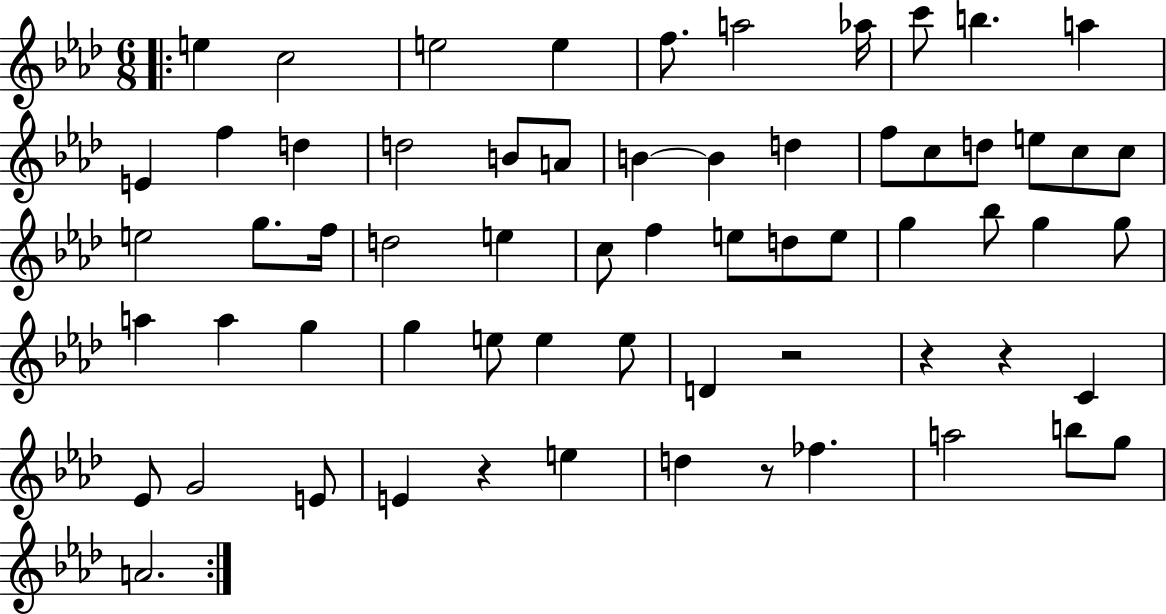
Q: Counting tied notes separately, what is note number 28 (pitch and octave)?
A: F5